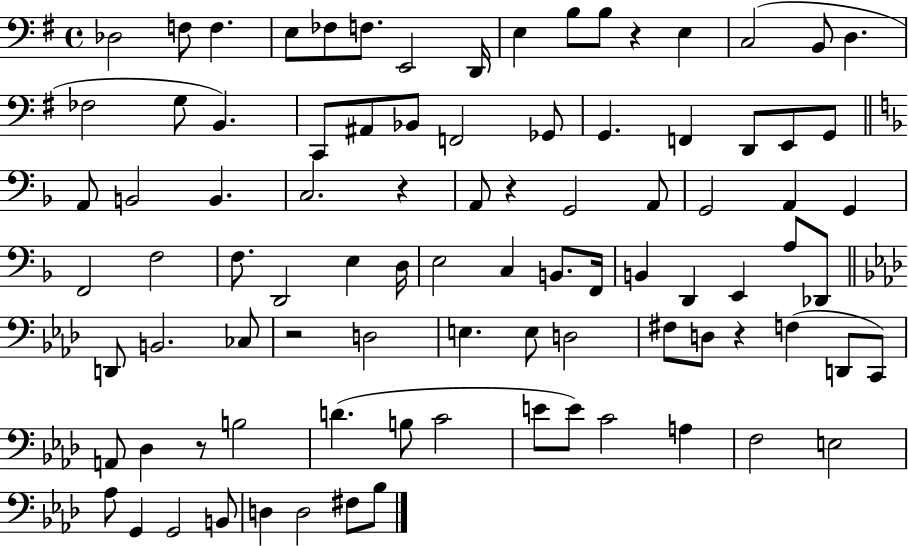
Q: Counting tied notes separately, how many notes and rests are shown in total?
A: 91